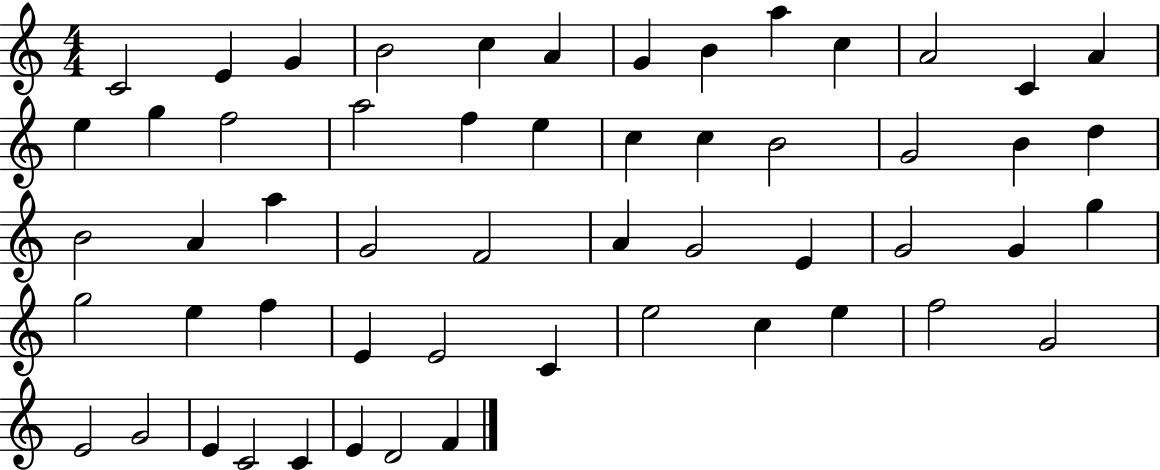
{
  \clef treble
  \numericTimeSignature
  \time 4/4
  \key c \major
  c'2 e'4 g'4 | b'2 c''4 a'4 | g'4 b'4 a''4 c''4 | a'2 c'4 a'4 | \break e''4 g''4 f''2 | a''2 f''4 e''4 | c''4 c''4 b'2 | g'2 b'4 d''4 | \break b'2 a'4 a''4 | g'2 f'2 | a'4 g'2 e'4 | g'2 g'4 g''4 | \break g''2 e''4 f''4 | e'4 e'2 c'4 | e''2 c''4 e''4 | f''2 g'2 | \break e'2 g'2 | e'4 c'2 c'4 | e'4 d'2 f'4 | \bar "|."
}